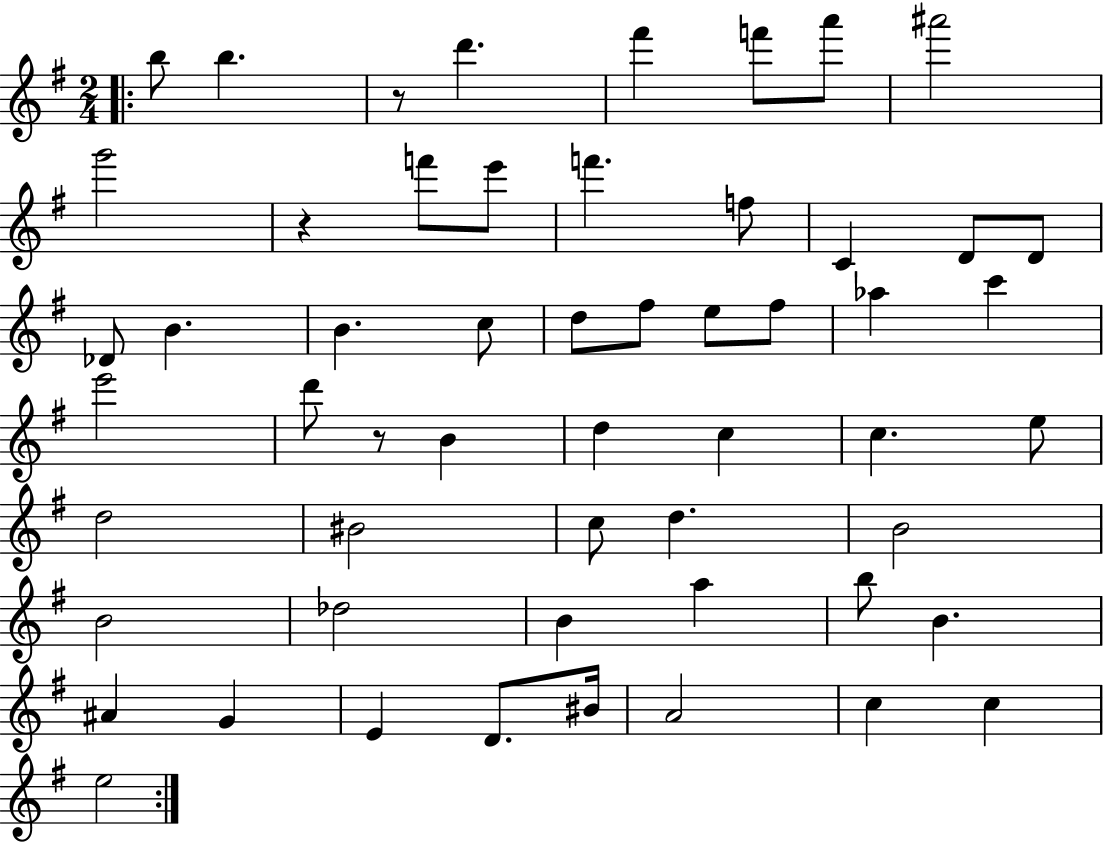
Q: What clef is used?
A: treble